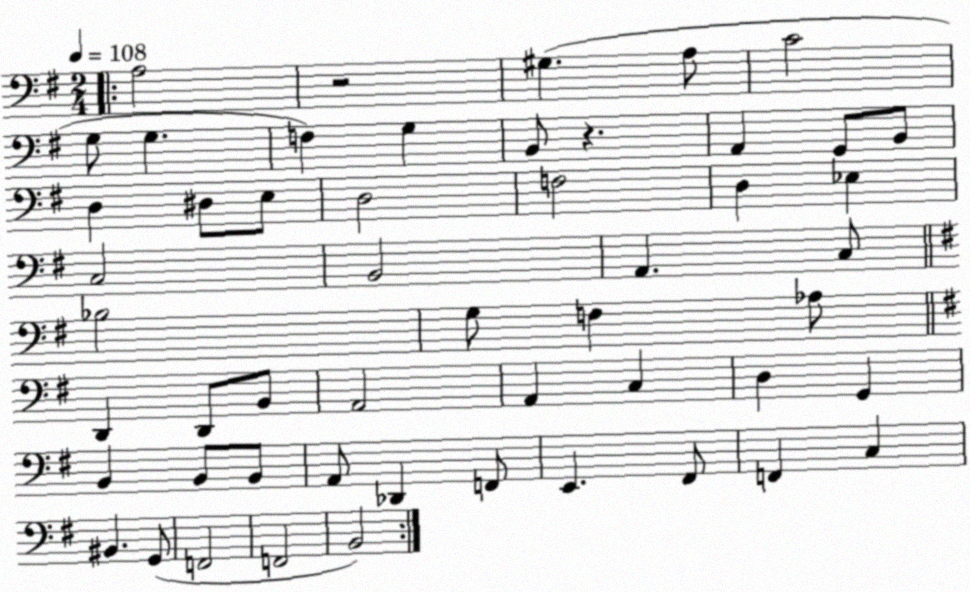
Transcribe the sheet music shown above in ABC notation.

X:1
T:
M:2/4
L:1/8
Q:1/4=108
K:G clef=bass
|: A,4 | z4 | (^G,3 A, | C4 |
G, G,3 | =F,2) G,2 | B,, z3 | A,,2 G,, B,, |
D,2 ^D, E, | D,4 | =F,4 | D,2 _E,2 |
C,4 | B,,4 | A,,3 C, ||
K:G clef=bass
_B,4 | G, =F,2 _A, ||
K:Em clef=bass
D,,2 D,, B,, | A,,4 | A,,2 C,2 | D,2 G,,2 |
B,,2 B,, B,, | A,, _D,,2 =F,, | E,,3 F,, | =F,,2 C,2 |
^B,,3 (G,, | =F,,4 | =F,,4 | B,,4) :|